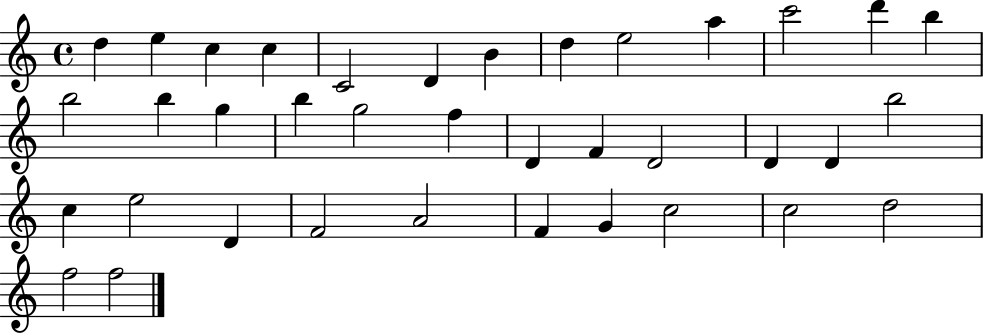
X:1
T:
M:C
L:1/8
K:C
d2 e2 c2 c2 | C4 D2 B2 | d2 e4 a2 | c'4 d'2 b2 |
b4 b2 g2 | b2 g4 f2 | D2 F2 D4 | D2 D2 b4 |
c2 e4 D2 | F4 A4 | F2 G2 c4 | c4 d4 |
f4 f4 |]